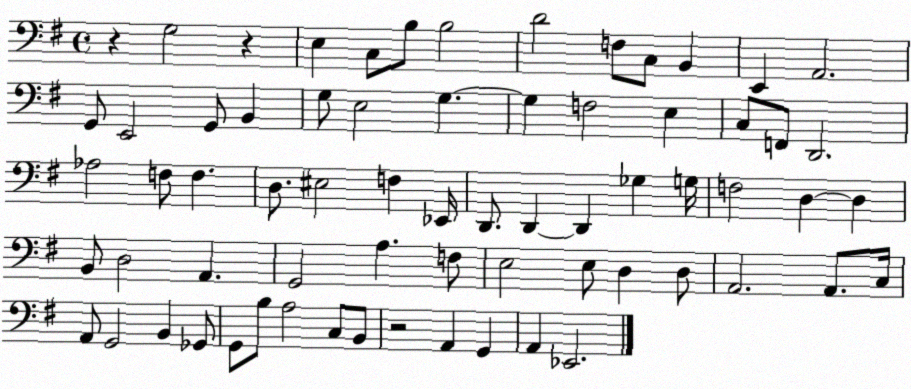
X:1
T:
M:C
L:1/8
K:G clef=bass
z2 G,4 z2 | E,2 C, B, B,4 | D4 =F, C, B,,2 | E,,2 A,,6 |
G,, E,,4 G,, B,,2 | G, E,4 G,3- | G,2 =F,4 E,2 | C, =F,, D,,6 |
_A,4 =F, =F,3 | D,3/2 ^E,4 =F,2 _E,,/2 | D,,3/2 D,,2- D,,2 _G,2 =G,/2 | =F,4 D,2- D,2 |
B,, D,4 A,,3 | G,,4 A,3 =F, | E,4 E, D,2 D, | A,,6 A,,3/2 C,/2 |
A,, G,,4 B,,2 _G,, | G,, B, A,4 C, B,, | z4 A,,2 G,,2 | A,,2 _E,,6 |]